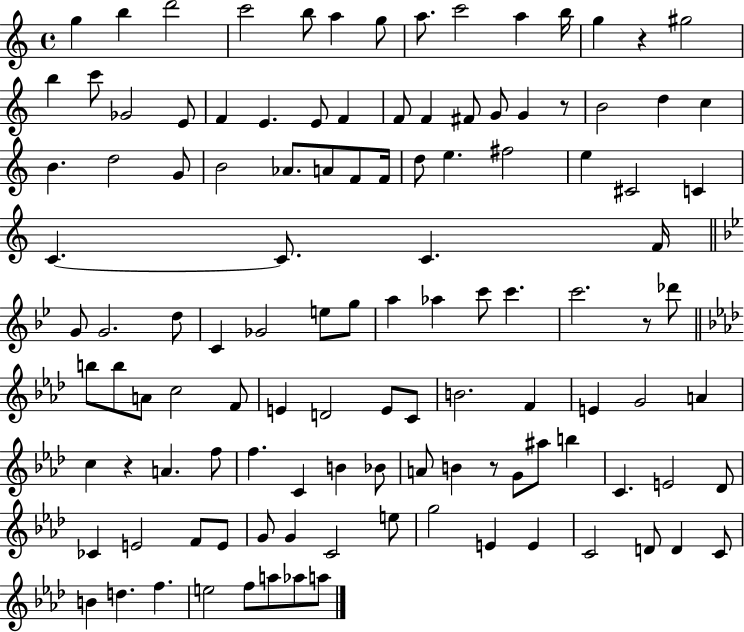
X:1
T:
M:C
L:1/8
K:C
g2 b2 d'4 | c'4 b a2 g | a3/2 c'4 a2 b/2 | g2 z2 ^g4 |
b2 c' _G4 E | F2 E3 E F2 | F F2 ^F G G2 z | B4 d2 c2 |
B3 d4 G | B4 _A3/2 =A F F/2 | d e3 ^f4 | e2 ^C4 =C2 |
C3- C3/2 C3 F/2 ||
K:Bb
G G6 d | C2 _G4 =e =g | a2 _a2 c' c'3 | c'6 z _d' ||
K:Ab
=b =b =A c4 F | =E2 =D4 =E C | =B6 F2 | =E2 G4 =A2 |
c2 z2 =A3 f | f3 C2 =B2 _B | =A =B2 z G ^a =b2 | C3 =E4 D |
_C2 =E4 F =E | G G2 C4 =e | g4 =E2 =E2 | C4 =D =D2 C |
=B2 =d3 f3 | =e4 f =a _a =a |]